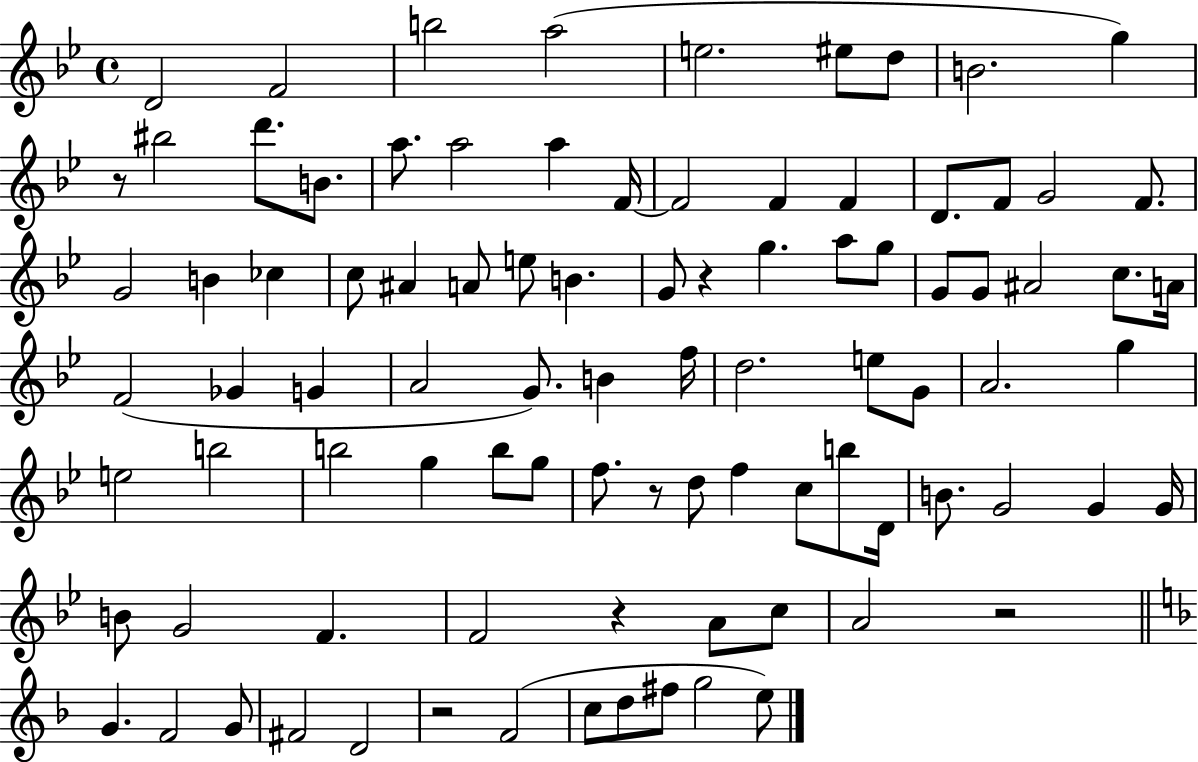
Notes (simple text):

D4/h F4/h B5/h A5/h E5/h. E#5/e D5/e B4/h. G5/q R/e B#5/h D6/e. B4/e. A5/e. A5/h A5/q F4/s F4/h F4/q F4/q D4/e. F4/e G4/h F4/e. G4/h B4/q Cb5/q C5/e A#4/q A4/e E5/e B4/q. G4/e R/q G5/q. A5/e G5/e G4/e G4/e A#4/h C5/e. A4/s F4/h Gb4/q G4/q A4/h G4/e. B4/q F5/s D5/h. E5/e G4/e A4/h. G5/q E5/h B5/h B5/h G5/q B5/e G5/e F5/e. R/e D5/e F5/q C5/e B5/e D4/s B4/e. G4/h G4/q G4/s B4/e G4/h F4/q. F4/h R/q A4/e C5/e A4/h R/h G4/q. F4/h G4/e F#4/h D4/h R/h F4/h C5/e D5/e F#5/e G5/h E5/e